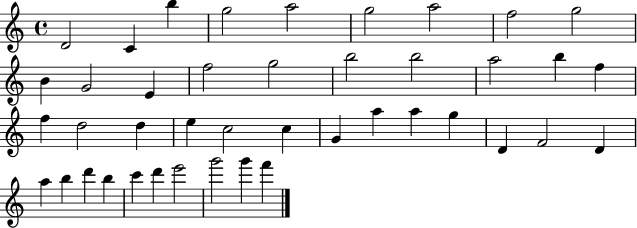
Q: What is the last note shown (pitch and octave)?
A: F6